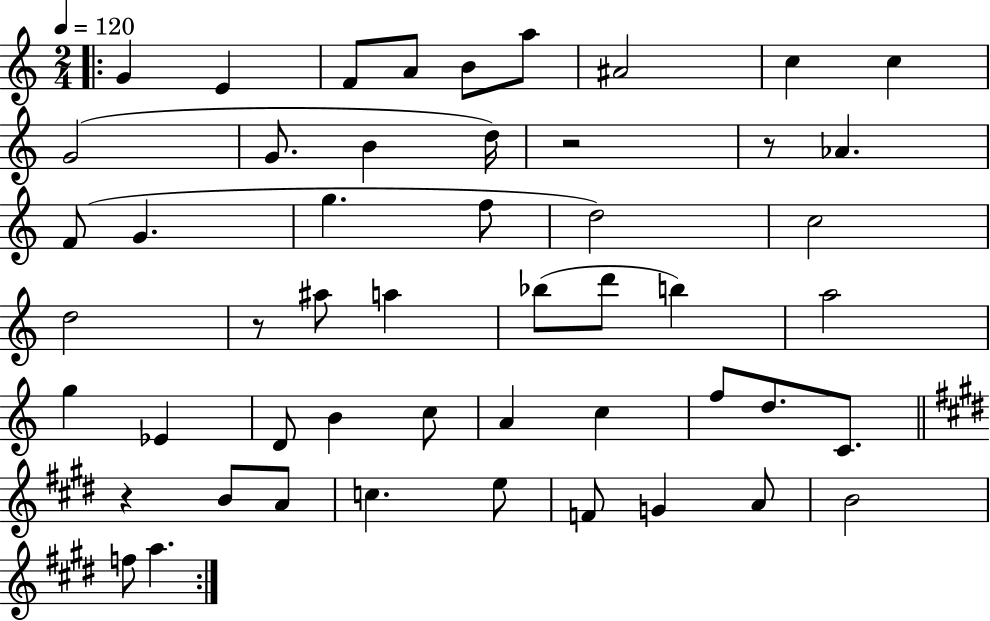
{
  \clef treble
  \numericTimeSignature
  \time 2/4
  \key c \major
  \tempo 4 = 120
  \repeat volta 2 { \bar ".|:" g'4 e'4 | f'8 a'8 b'8 a''8 | ais'2 | c''4 c''4 | \break g'2( | g'8. b'4 d''16) | r2 | r8 aes'4. | \break f'8( g'4. | g''4. f''8 | d''2) | c''2 | \break d''2 | r8 ais''8 a''4 | bes''8( d'''8 b''4) | a''2 | \break g''4 ees'4 | d'8 b'4 c''8 | a'4 c''4 | f''8 d''8. c'8. | \break \bar "||" \break \key e \major r4 b'8 a'8 | c''4. e''8 | f'8 g'4 a'8 | b'2 | \break f''8 a''4. | }
}